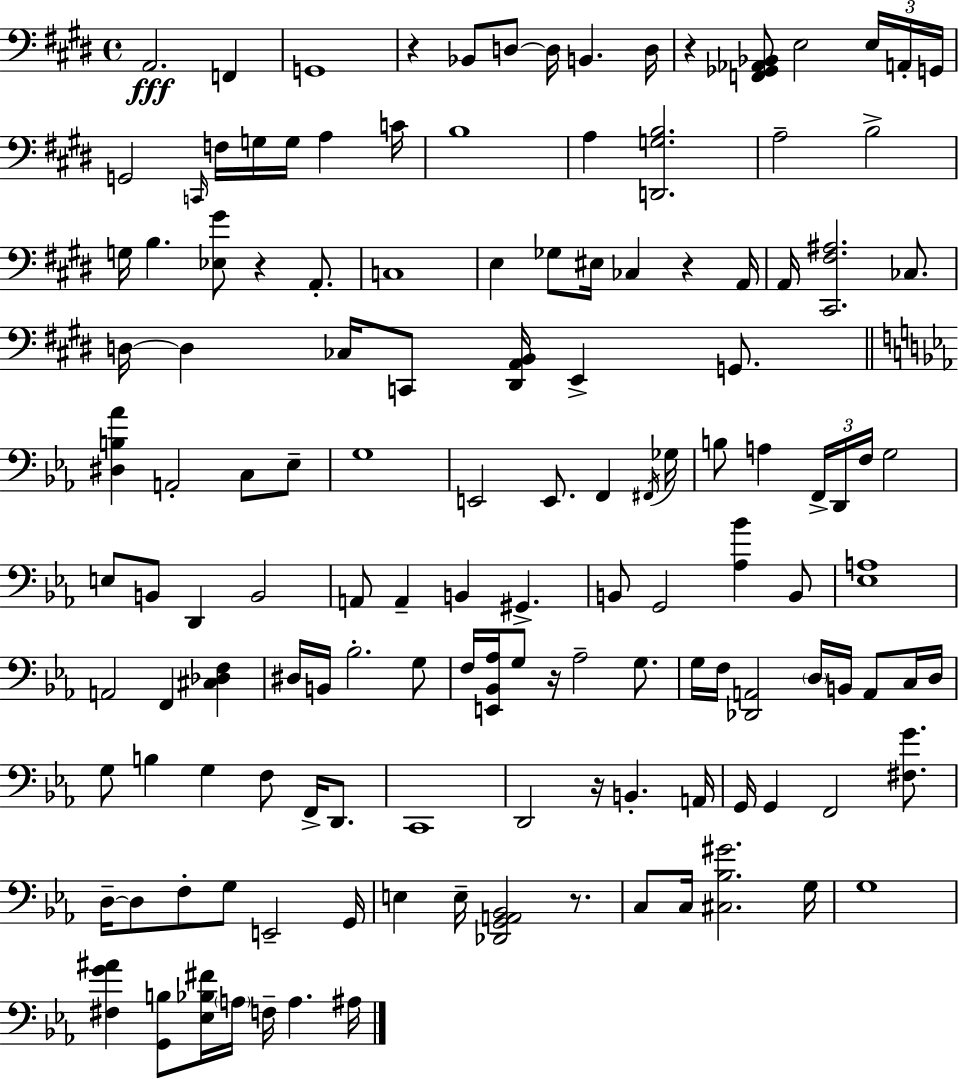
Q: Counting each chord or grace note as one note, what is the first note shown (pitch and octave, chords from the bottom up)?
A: A2